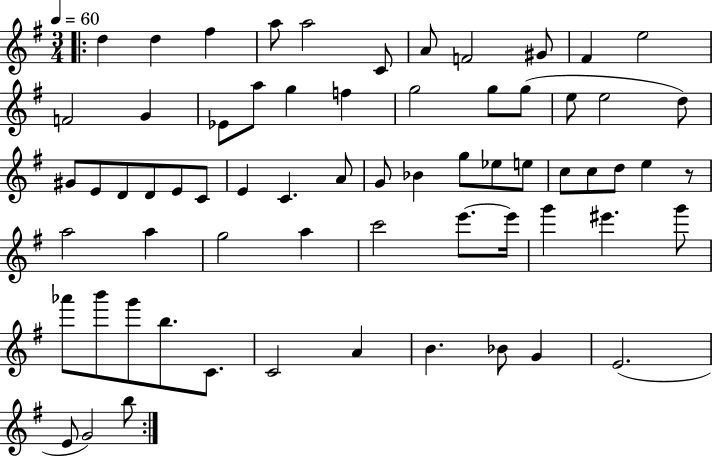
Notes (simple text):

D5/q D5/q F#5/q A5/e A5/h C4/e A4/e F4/h G#4/e F#4/q E5/h F4/h G4/q Eb4/e A5/e G5/q F5/q G5/h G5/e G5/e E5/e E5/h D5/e G#4/e E4/e D4/e D4/e E4/e C4/e E4/q C4/q. A4/e G4/e Bb4/q G5/e Eb5/e E5/e C5/e C5/e D5/e E5/q R/e A5/h A5/q G5/h A5/q C6/h E6/e. E6/s G6/q E#6/q. G6/e Ab6/e B6/e G6/e B5/e. C4/e. C4/h A4/q B4/q. Bb4/e G4/q E4/h. E4/e G4/h B5/e